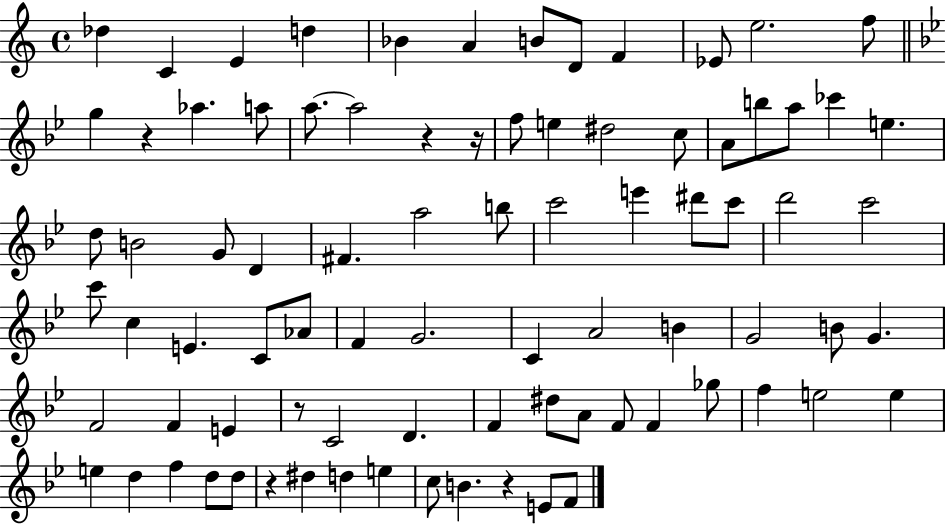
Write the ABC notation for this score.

X:1
T:
M:C
L:1/8
K:C
_d2 C2 E2 =d2 | _B2 A2 =B D F2 | _E =e6 f ||
K:Gm
g2 z2 _a3 =a | a3/2- a4 z2 z/2 | f =e2 ^d4 c | A =b a _c'2 =e3 |
d =B4 G D2 | ^F3 a4 =b | c'4 =e'2 ^d' c' | d'4 c'4 |
c' c2 =E3 C _A | F2 G6 | C2 A4 =B2 | G4 =B G3 |
F4 F2 =E2 | z C4 D3 | F2 ^d A F F2 _g | f2 =e4 =e2 |
=e2 d2 f2 d d | z2 ^d2 =d2 =e2 | c =B3 z2 =E F |]